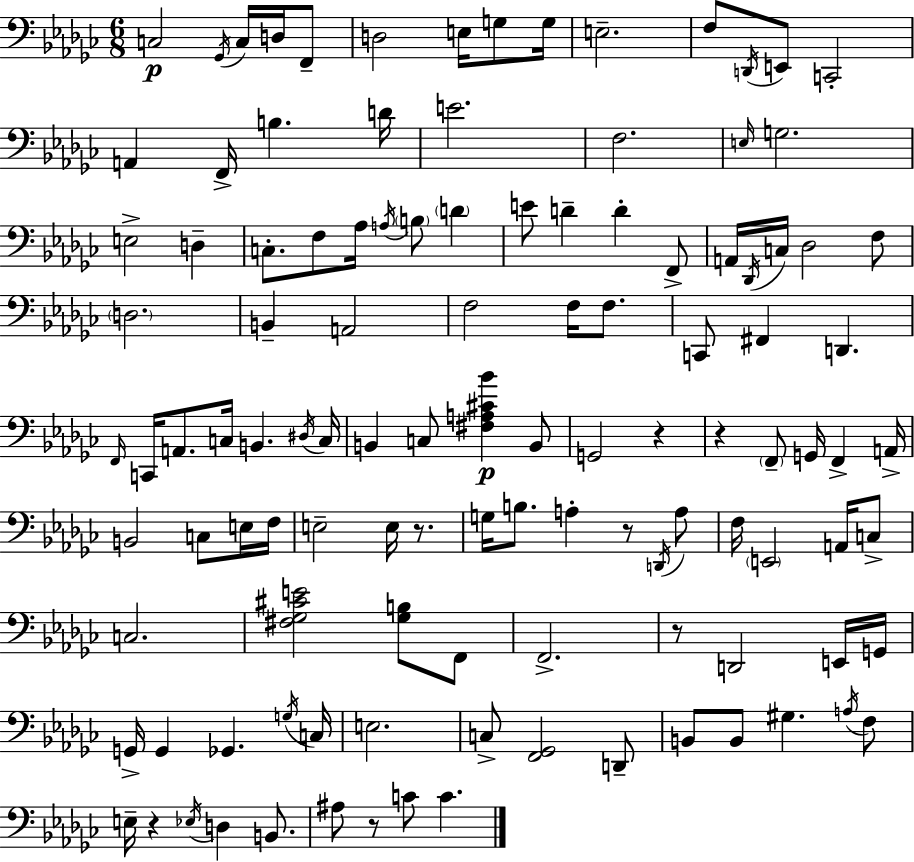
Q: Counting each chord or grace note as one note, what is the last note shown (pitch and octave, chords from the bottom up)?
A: C4